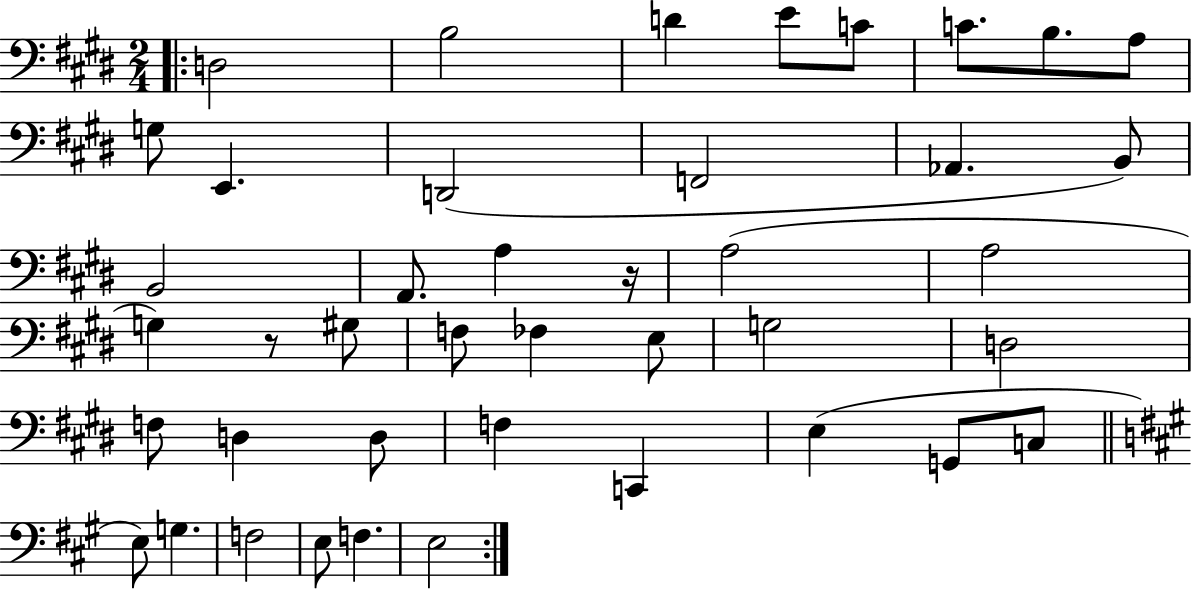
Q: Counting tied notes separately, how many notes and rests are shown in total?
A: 42